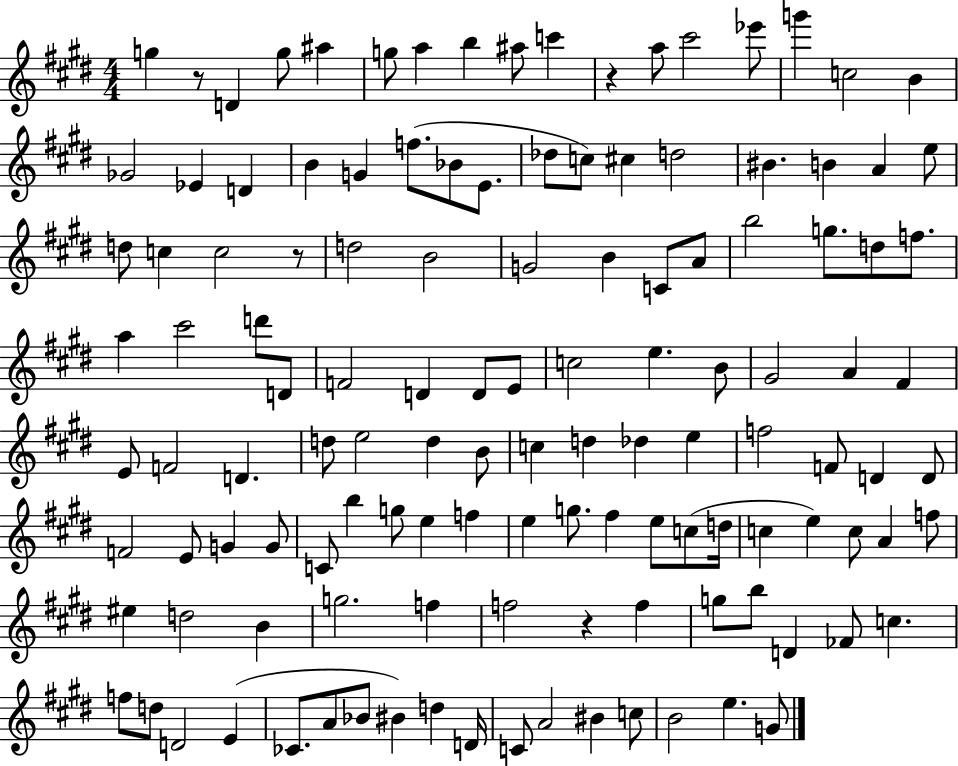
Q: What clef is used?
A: treble